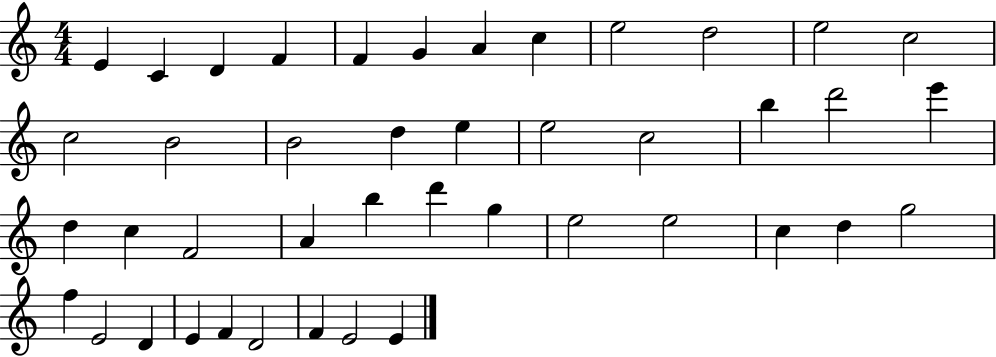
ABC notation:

X:1
T:
M:4/4
L:1/8
K:C
E2 C2 D2 F2 | F2 G2 A2 c2 | e4 d4 | e4 c4 |
c4 B4 | B4 d2 e2 | e4 c4 | b2 d'4 e'2 |
d2 c2 F4 | A2 b2 d'2 g2 | e4 e4 | c2 d2 g4 |
f2 E4 D2 | E2 F2 D4 | F2 E4 E2 |]